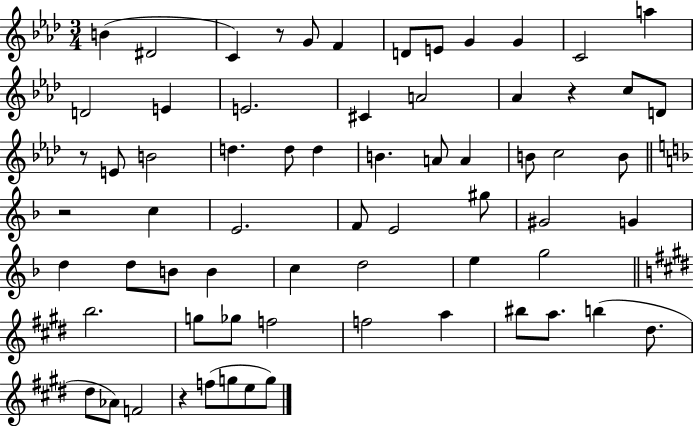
X:1
T:
M:3/4
L:1/8
K:Ab
(=B2 ^D4 | C2) z G F2 | =D =E G2 G2 | C4 =a2 |
=D4 =E2 | =E6 | ^C2 =A4 | A2 z2 c =D |
z =E =B4 | =d3 =d =d2 | =B3 =A =A2 | =B c4 =B ||
K:Dm
z4 c2 | E6 | F E4 ^g | ^G4 =G2 |
d2 d =B =B2 | c2 d4 | e2 g4 ||
K:E
b6 | =g _g =f4 | =f4 a2 | ^b a3/2 (=b2 d3/2 |
d _A) =F4 | z2 (=f =g e =g) |]